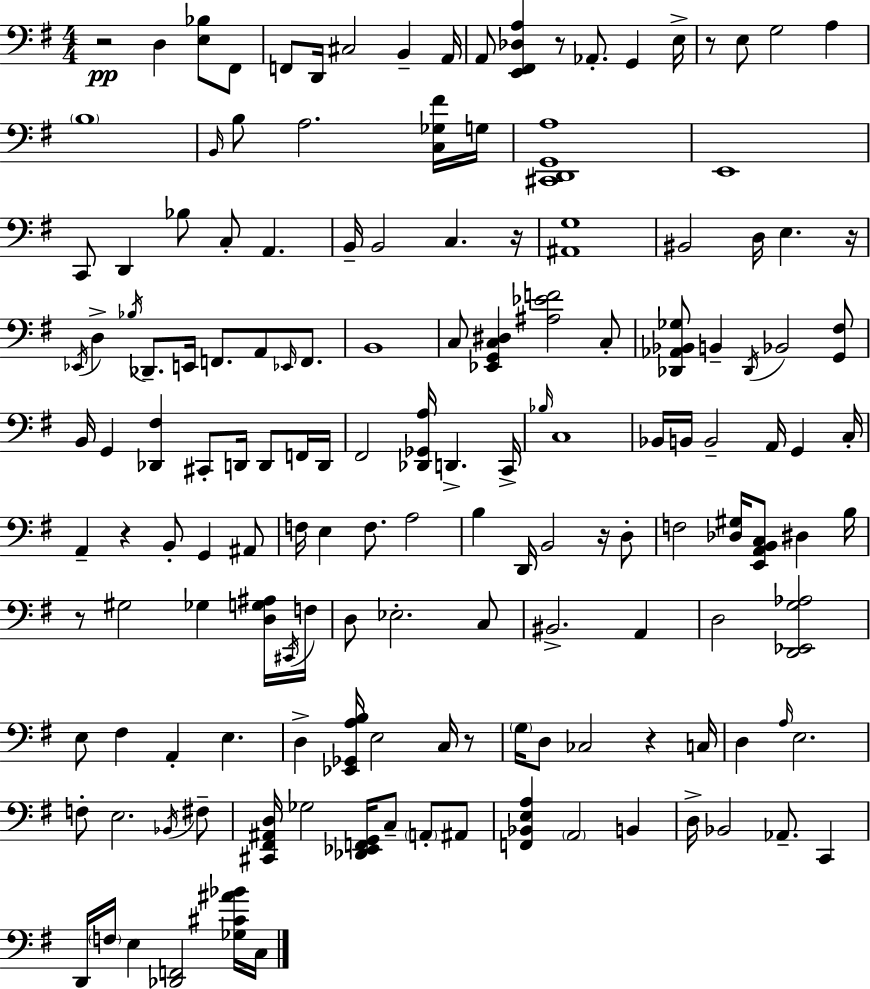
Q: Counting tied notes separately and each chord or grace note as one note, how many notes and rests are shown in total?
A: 152